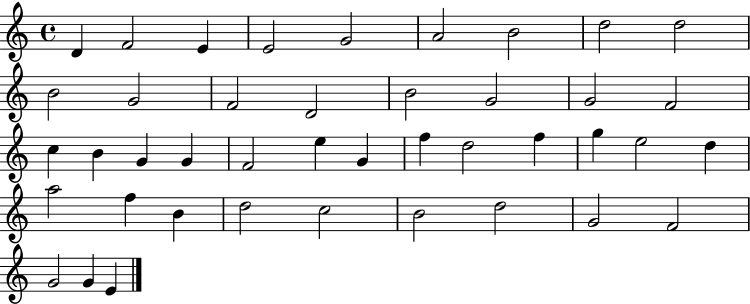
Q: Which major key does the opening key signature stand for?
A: C major